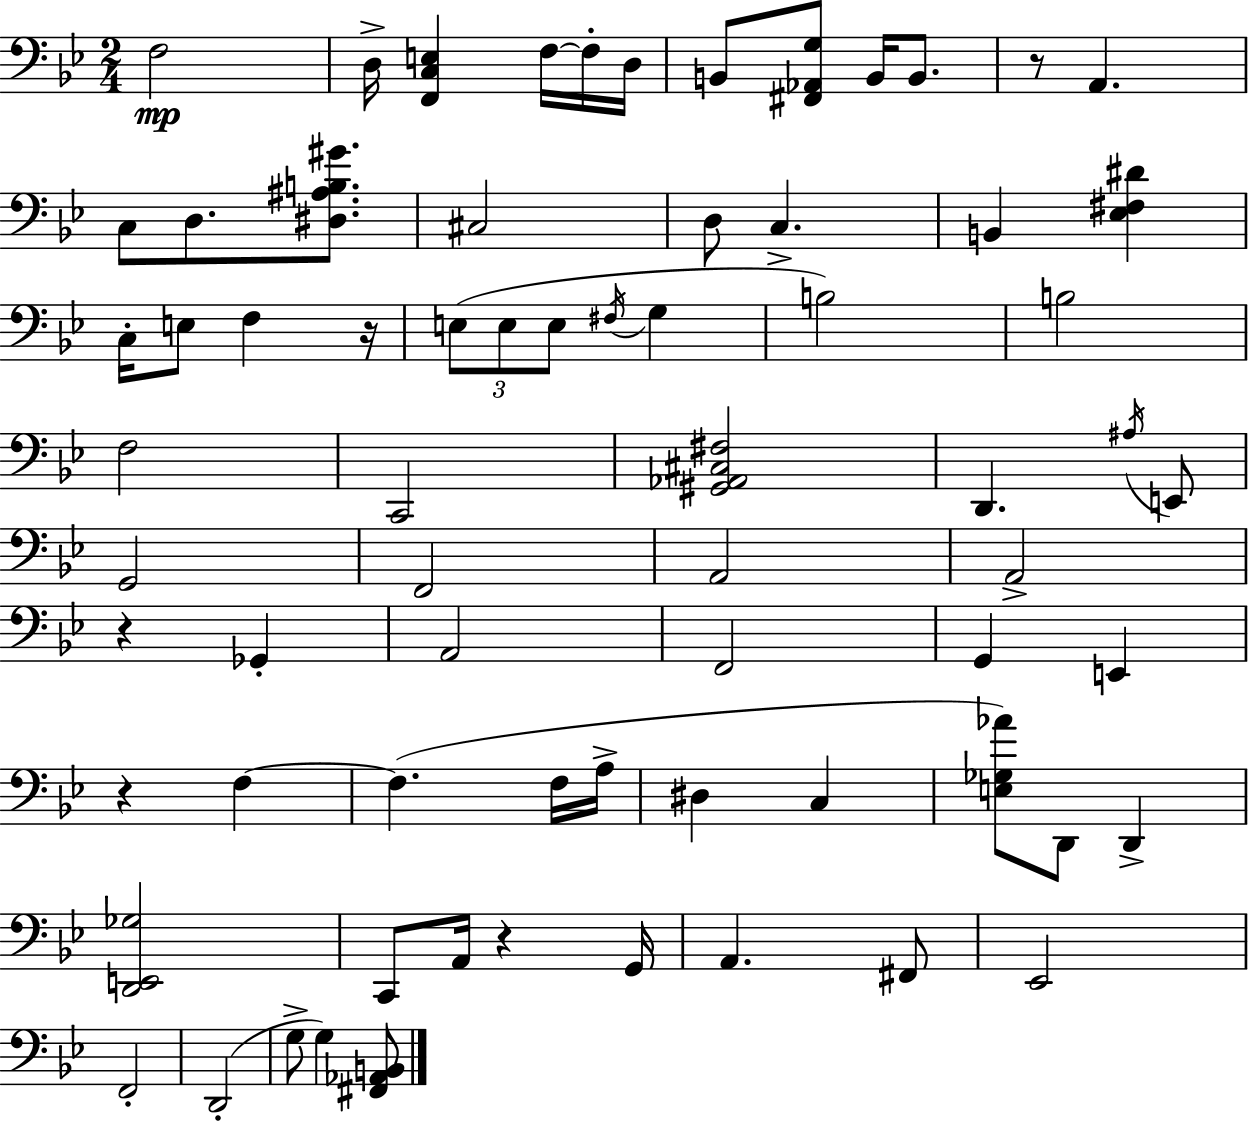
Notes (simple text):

F3/h D3/s [F2,C3,E3]/q F3/s F3/s D3/s B2/e [F#2,Ab2,G3]/e B2/s B2/e. R/e A2/q. C3/e D3/e. [D#3,A#3,B3,G#4]/e. C#3/h D3/e C3/q. B2/q [Eb3,F#3,D#4]/q C3/s E3/e F3/q R/s 3(E3/e E3/e E3/e) {F#3/s} G3/q B3/h B3/h F3/h C2/h [G#2,Ab2,C#3,F#3]/h D2/q. {A#3/s} E2/e G2/h F2/h A2/h A2/h R/q Gb2/q A2/h F2/h G2/q E2/q R/q F3/q F3/q. F3/s A3/s D#3/q C3/q [E3,Gb3,Ab4]/e D2/e D2/q [D2,E2,Gb3]/h C2/e A2/s R/q G2/s A2/q. F#2/e Eb2/h F2/h D2/h G3/e G3/q [F#2,Ab2,B2]/e